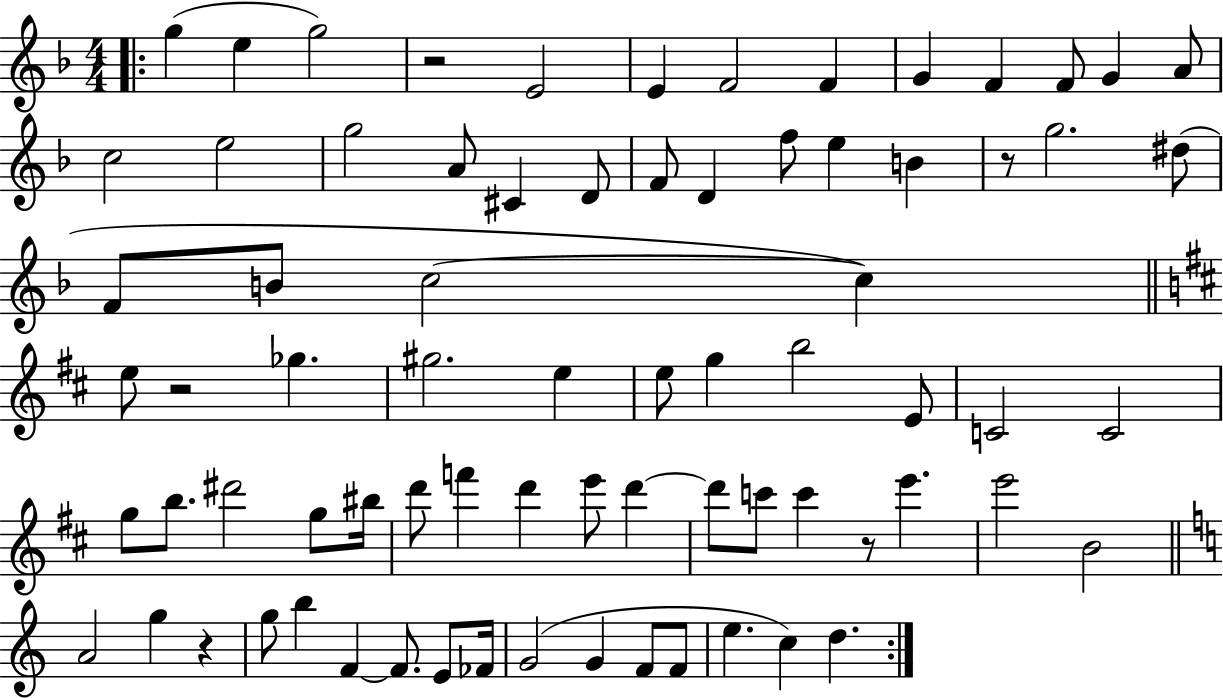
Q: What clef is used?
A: treble